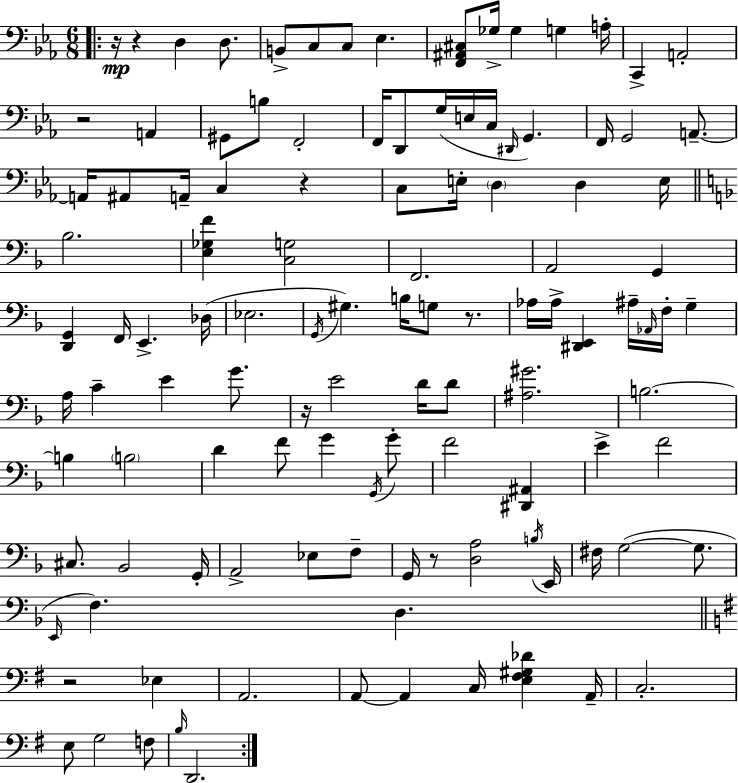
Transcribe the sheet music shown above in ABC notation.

X:1
T:
M:6/8
L:1/8
K:Cm clef=bass
|: !mp!z/2 z2 D,2 D,3/2 | !accent!=B,, C, C, E,3 | [F,,^A,,^C,] !accent!_G,/2 _G,2 =G,2 .=A,/2 | !accent!C,,2 .=A,,4 |
z4 =A,,2 | ^G,, =B, .F,,4 | F,,/2 D,, (G,/2 =E,/2 C,/2 {^D,,/2} G,,3) | F,,/2 G,,4 !tenuto!=A,,3/2- |
=A,,/2 ^A,, !tenuto!=A,,/2 C,2 z2 | C, .=E,/2 D,2 D,2 =E,/2 ||
K:F clef=bass
B,6 | [E,_G,F]2 [C,=G,]4 | F,,6 | A,,4 G,,2 |
[D,,G,,]2 F,,/2 !accent!E,,3 (_D,/2 | _E,6 | {/G,,/2} ^G,3) =B,/2 =G, z3/2 | _A,/2 !accent!_A,/2 [^D,,E,,]2 !tenuto!^A,/2 {_A,,/2} .F,/2 !tenuto!G,2 |
A,/2 !tenuto!C2 E2 G3/2 | z/2 E4 D/2 D | [^A,^G]6 | =B,6- |
=B,2 =B,4 | D2 F G2 {/G,,/2} .G | F4 [^D,,^A,,]2 | !accent!E2 F4 |
^C,3/2 B,,4 .G,,/2 | !accent!A,,4 _E, !tenuto!F, | G,,/2 z [D,A,]4 {/=B,/2} E,,/2 | ^F,/2 (G,4- G,3/2 |
{E,,/2} F,3) D,3 ||
K:Em clef=bass
z4 _E,2 | A,,6 | A,,- A,,2 C,/2 [E,F,^G,_D]2 !tenuto!A,,/2 | .C,6 |
E, G,4 =F, | {B,/2} D,,6 :|